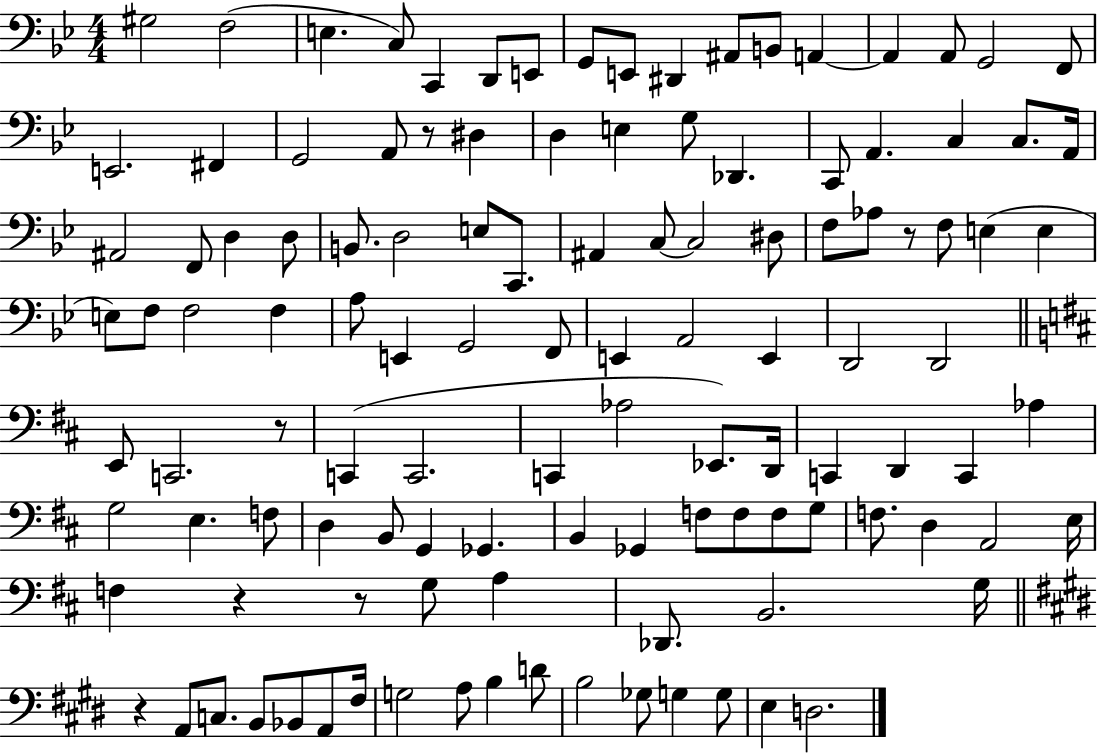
{
  \clef bass
  \numericTimeSignature
  \time 4/4
  \key bes \major
  gis2 f2( | e4. c8) c,4 d,8 e,8 | g,8 e,8 dis,4 ais,8 b,8 a,4~ | a,4 a,8 g,2 f,8 | \break e,2. fis,4 | g,2 a,8 r8 dis4 | d4 e4 g8 des,4. | c,8 a,4. c4 c8. a,16 | \break ais,2 f,8 d4 d8 | b,8. d2 e8 c,8. | ais,4 c8~ c2 dis8 | f8 aes8 r8 f8 e4( e4 | \break e8) f8 f2 f4 | a8 e,4 g,2 f,8 | e,4 a,2 e,4 | d,2 d,2 | \break \bar "||" \break \key d \major e,8 c,2. r8 | c,4( c,2. | c,4 aes2 ees,8.) d,16 | c,4 d,4 c,4 aes4 | \break g2 e4. f8 | d4 b,8 g,4 ges,4. | b,4 ges,4 f8 f8 f8 g8 | f8. d4 a,2 e16 | \break f4 r4 r8 g8 a4 | des,8. b,2. g16 | \bar "||" \break \key e \major r4 a,8 c8. b,8 bes,8 a,8 fis16 | g2 a8 b4 d'8 | b2 ges8 g4 g8 | e4 d2. | \break \bar "|."
}